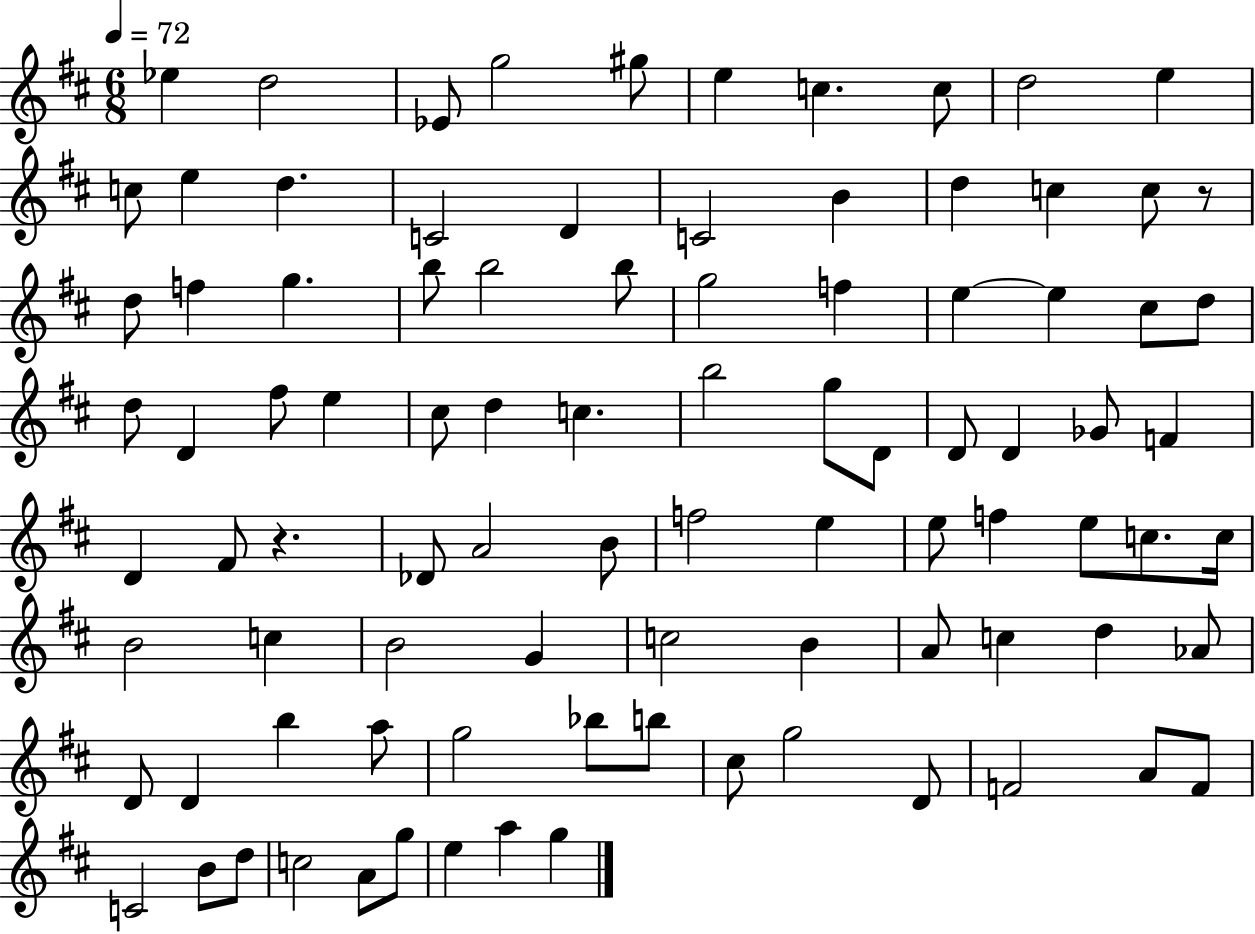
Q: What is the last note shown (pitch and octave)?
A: G5